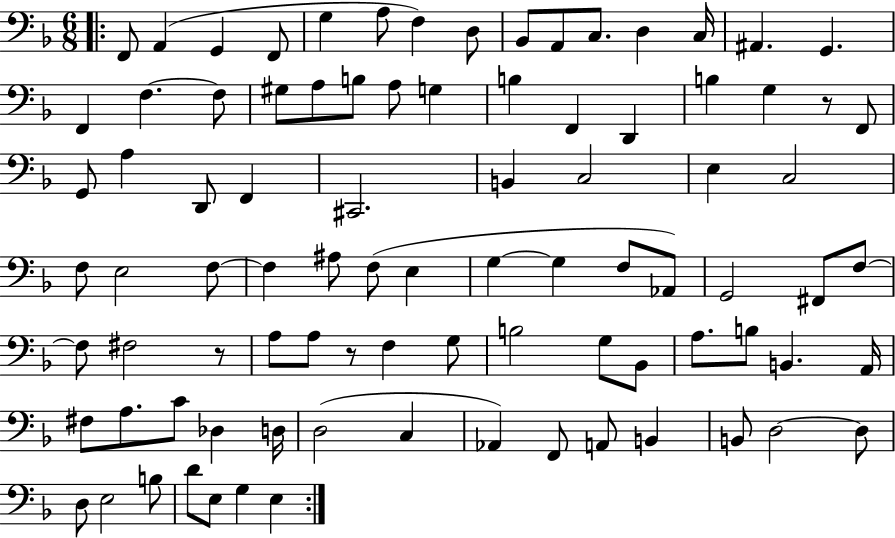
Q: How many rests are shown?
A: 3